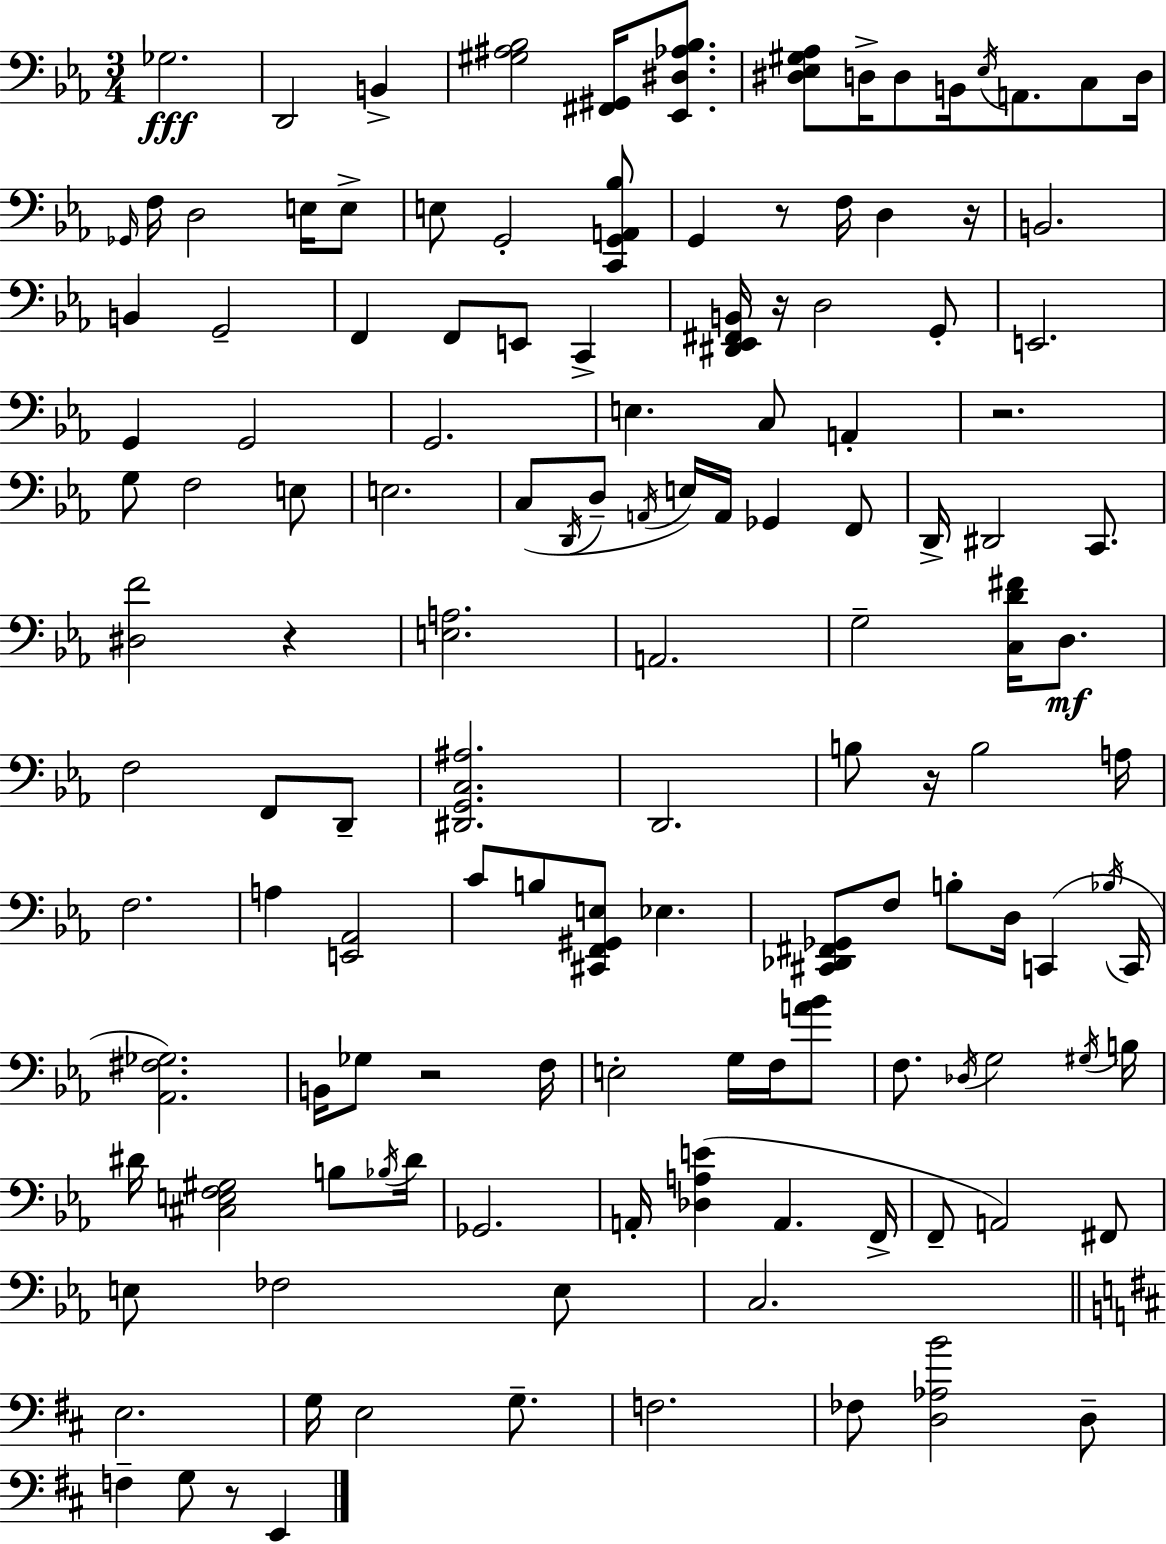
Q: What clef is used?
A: bass